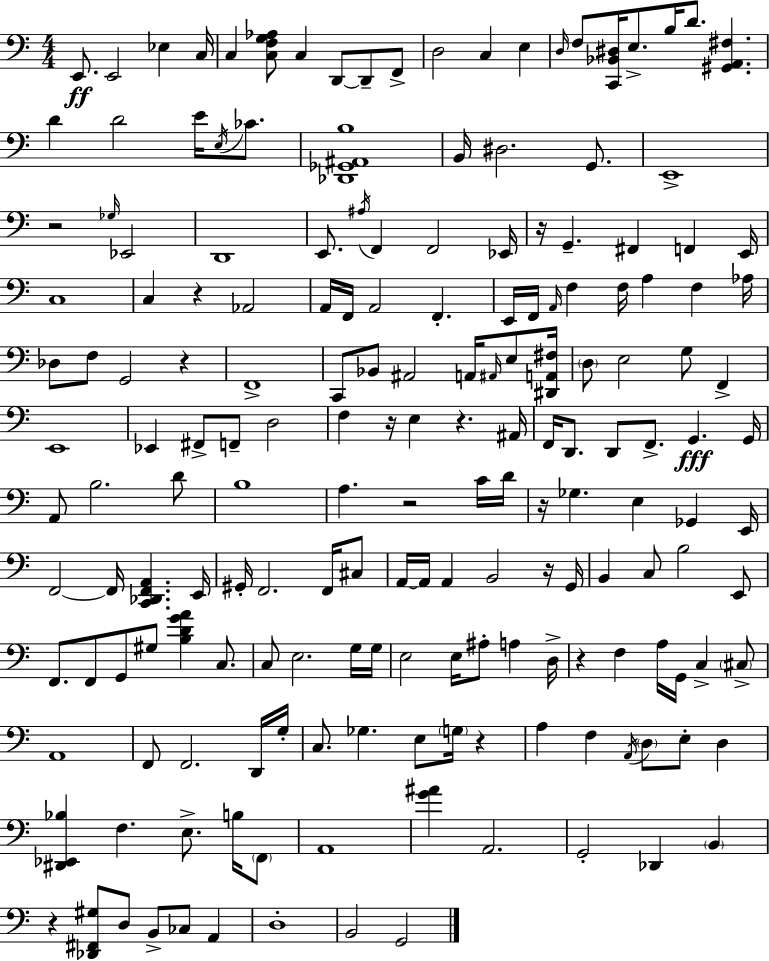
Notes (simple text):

E2/e. E2/h Eb3/q C3/s C3/q [C3,F3,G3,Ab3]/e C3/q D2/e D2/e F2/e D3/h C3/q E3/q {D3/s} F3/e [C2,Bb2,D#3]/s E3/e. B3/s D4/e. [G#2,A2,F#3]/q. D4/q D4/h E4/s {E3/s} Cb4/e. [Db2,Gb2,A#2,B3]/w B2/s D#3/h. G2/e. E2/w R/h {Gb3/s} Eb2/h D2/w E2/e. {A#3/s} F2/q F2/h Eb2/s R/s G2/q. F#2/q F2/q E2/s C3/w C3/q R/q Ab2/h A2/s F2/s A2/h F2/q. E2/s F2/s {A2/s} F3/q F3/s A3/q F3/q Ab3/s Db3/e F3/e G2/h R/q F2/w C2/e Bb2/e A#2/h A2/s {A#2/s} E3/e [D#2,A2,F#3]/s D3/e E3/h G3/e F2/q E2/w Eb2/q F#2/e F2/e D3/h F3/q R/s E3/q R/q. A#2/s F2/s D2/e. D2/e F2/e. G2/q. G2/s A2/e B3/h. D4/e B3/w A3/q. R/h C4/s D4/s R/s Gb3/q. E3/q Gb2/q E2/s F2/h F2/s [C2,Db2,F2,A2]/q. E2/s G#2/s F2/h. F2/s C#3/e A2/s A2/s A2/q B2/h R/s G2/s B2/q C3/e B3/h E2/e F2/e. F2/e G2/e G#3/e [B3,D4,G4,A4]/q C3/e. C3/e E3/h. G3/s G3/s E3/h E3/s A#3/e A3/q D3/s R/q F3/q A3/s G2/s C3/q C#3/e A2/w F2/e F2/h. D2/s G3/s C3/e. Gb3/q. E3/e G3/s R/q A3/q F3/q {A2/s} D3/e E3/e D3/q [D#2,Eb2,Bb3]/q F3/q. E3/e. B3/s F2/e A2/w [G4,A#4]/q A2/h. G2/h Db2/q B2/q R/q [Db2,F#2,G#3]/e D3/e B2/e Cb3/e A2/q D3/w B2/h G2/h